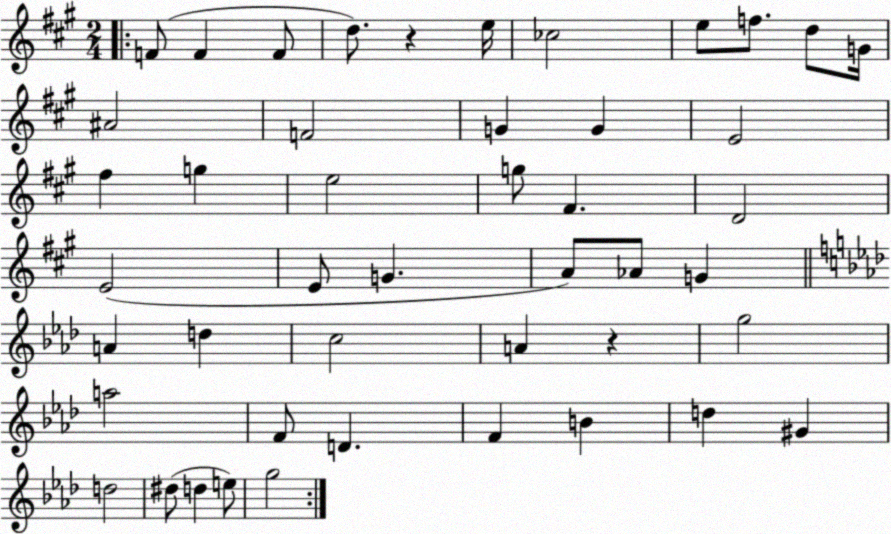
X:1
T:
M:2/4
L:1/8
K:A
|: (=F =F2 =F | d3/2) z2 e/2 | _c4 | e =f3/2 d =G/2 |
^A4 | =F4 | =G2 =G2 | E4 |
f2 =g2 | e4 | =g F3 | D4 |
(E4 | E =G3 | A) _A =G2 ||
K:Fm
=A2 =d2 | c4 | =A2 z2 | g4 |
=a4 | F =D3 | F2 =B2 | =d2 ^G2 |
=d4 | (^d =d2 =e) | g4 :|